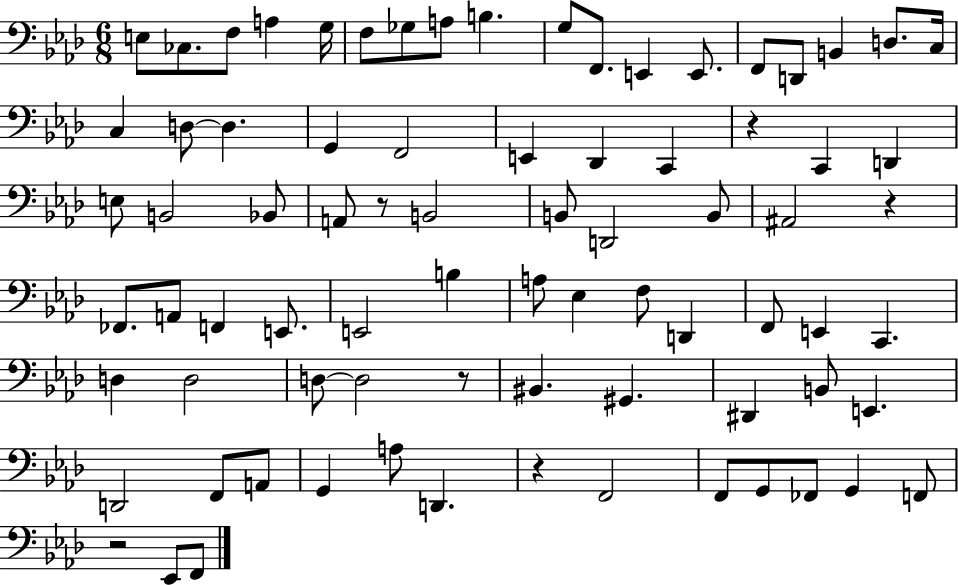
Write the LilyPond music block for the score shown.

{
  \clef bass
  \numericTimeSignature
  \time 6/8
  \key aes \major
  e8 ces8. f8 a4 g16 | f8 ges8 a8 b4. | g8 f,8. e,4 e,8. | f,8 d,8 b,4 d8. c16 | \break c4 d8~ d4. | g,4 f,2 | e,4 des,4 c,4 | r4 c,4 d,4 | \break e8 b,2 bes,8 | a,8 r8 b,2 | b,8 d,2 b,8 | ais,2 r4 | \break fes,8. a,8 f,4 e,8. | e,2 b4 | a8 ees4 f8 d,4 | f,8 e,4 c,4. | \break d4 d2 | d8~ d2 r8 | bis,4. gis,4. | dis,4 b,8 e,4. | \break d,2 f,8 a,8 | g,4 a8 d,4. | r4 f,2 | f,8 g,8 fes,8 g,4 f,8 | \break r2 ees,8 f,8 | \bar "|."
}